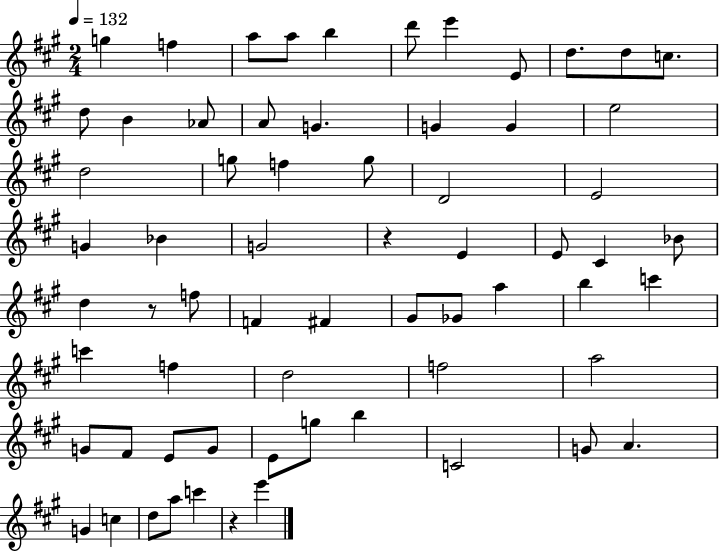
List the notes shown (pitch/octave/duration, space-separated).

G5/q F5/q A5/e A5/e B5/q D6/e E6/q E4/e D5/e. D5/e C5/e. D5/e B4/q Ab4/e A4/e G4/q. G4/q G4/q E5/h D5/h G5/e F5/q G5/e D4/h E4/h G4/q Bb4/q G4/h R/q E4/q E4/e C#4/q Bb4/e D5/q R/e F5/e F4/q F#4/q G#4/e Gb4/e A5/q B5/q C6/q C6/q F5/q D5/h F5/h A5/h G4/e F#4/e E4/e G4/e E4/e G5/e B5/q C4/h G4/e A4/q. G4/q C5/q D5/e A5/e C6/q R/q E6/q